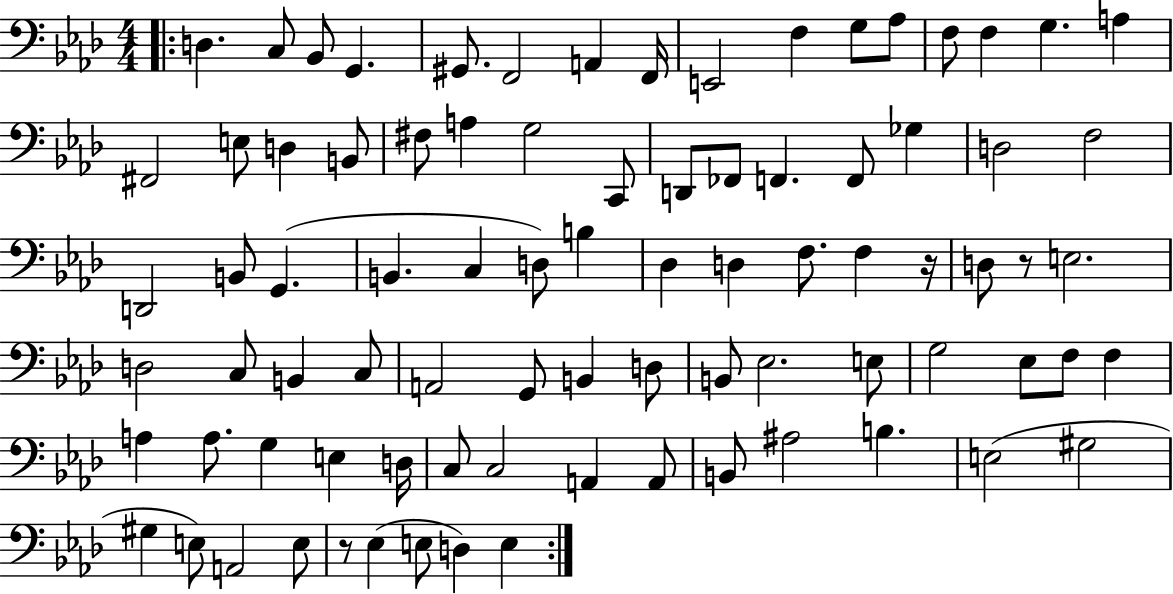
{
  \clef bass
  \numericTimeSignature
  \time 4/4
  \key aes \major
  \repeat volta 2 { \bar ".|:" d4. c8 bes,8 g,4. | gis,8. f,2 a,4 f,16 | e,2 f4 g8 aes8 | f8 f4 g4. a4 | \break fis,2 e8 d4 b,8 | fis8 a4 g2 c,8 | d,8 fes,8 f,4. f,8 ges4 | d2 f2 | \break d,2 b,8 g,4.( | b,4. c4 d8) b4 | des4 d4 f8. f4 r16 | d8 r8 e2. | \break d2 c8 b,4 c8 | a,2 g,8 b,4 d8 | b,8 ees2. e8 | g2 ees8 f8 f4 | \break a4 a8. g4 e4 d16 | c8 c2 a,4 a,8 | b,8 ais2 b4. | e2( gis2 | \break gis4 e8) a,2 e8 | r8 ees4( e8 d4) e4 | }
}